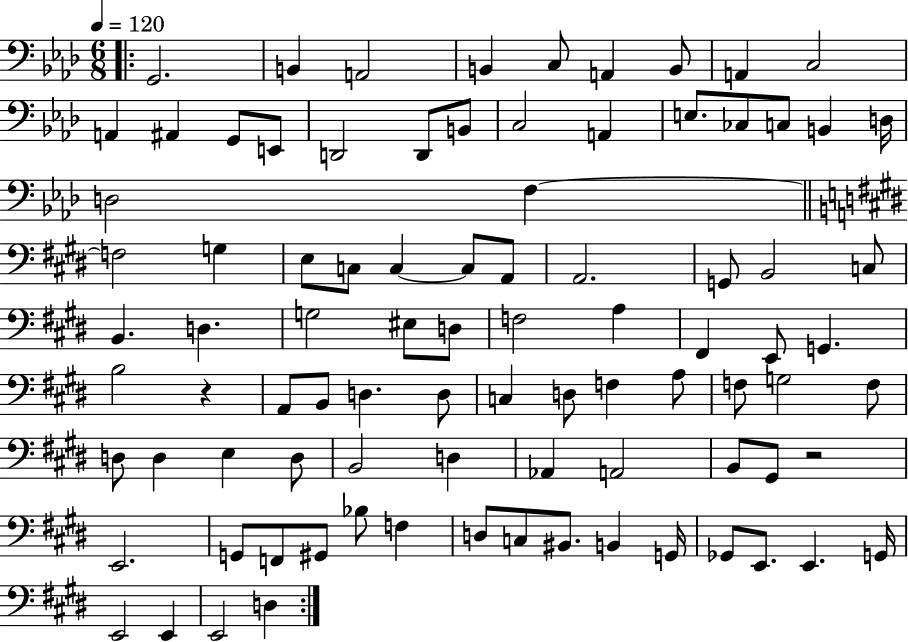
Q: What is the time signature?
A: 6/8